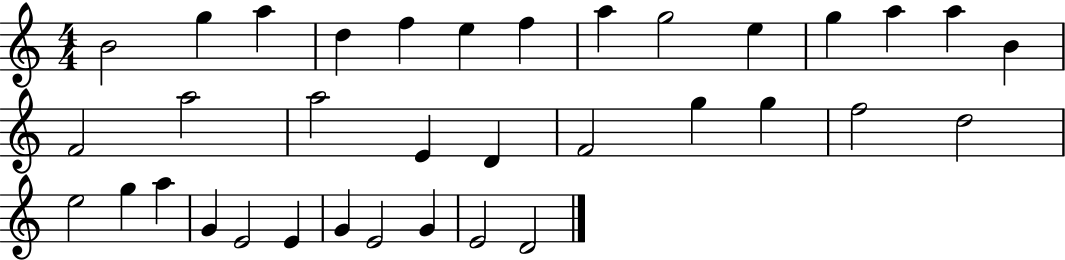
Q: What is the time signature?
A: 4/4